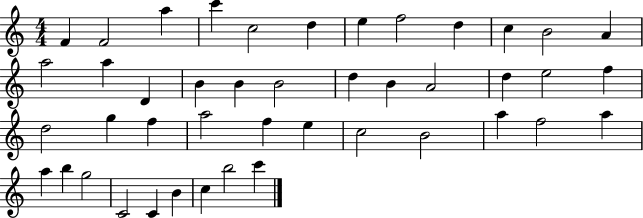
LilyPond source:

{
  \clef treble
  \numericTimeSignature
  \time 4/4
  \key c \major
  f'4 f'2 a''4 | c'''4 c''2 d''4 | e''4 f''2 d''4 | c''4 b'2 a'4 | \break a''2 a''4 d'4 | b'4 b'4 b'2 | d''4 b'4 a'2 | d''4 e''2 f''4 | \break d''2 g''4 f''4 | a''2 f''4 e''4 | c''2 b'2 | a''4 f''2 a''4 | \break a''4 b''4 g''2 | c'2 c'4 b'4 | c''4 b''2 c'''4 | \bar "|."
}